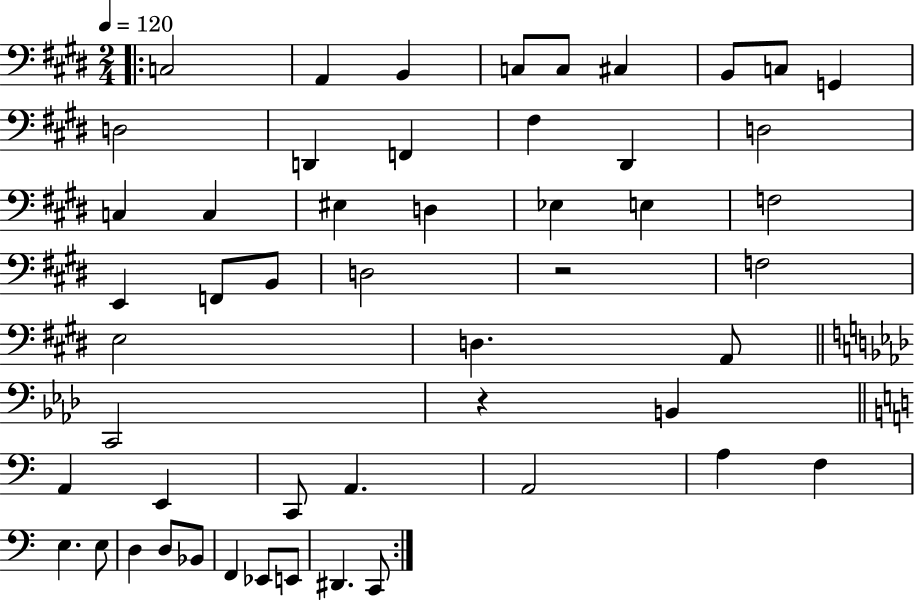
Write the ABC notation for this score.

X:1
T:
M:2/4
L:1/8
Q:1/4=120
K:E clef=bass
|: =C,4 | A,,2 B,,2 | =C, =C, ^C,2 | B,, =C, =G,,2 |
=D,4 | =D,,2 =F,,2 | F,2 D,,2 | =D,4 |
=C,2 =C,2 | ^E,2 =D,2 | _E,2 =E,2 | =F,4 |
E,,2 =F,, B,, | =D,4 | z4 | =F,4 |
E,4 | =D,3 A,, ||
K:Fm clef=bass
C,,4 | z2 =B,,2 ||
K:C clef=bass
A,,2 E,,2 | C,, A,,3 | A,,4 | A,2 F,2 |
E,3 E, | D,2 D, _B,, | F,,2 _E,, =E,, | ^D,,3 C,, :|